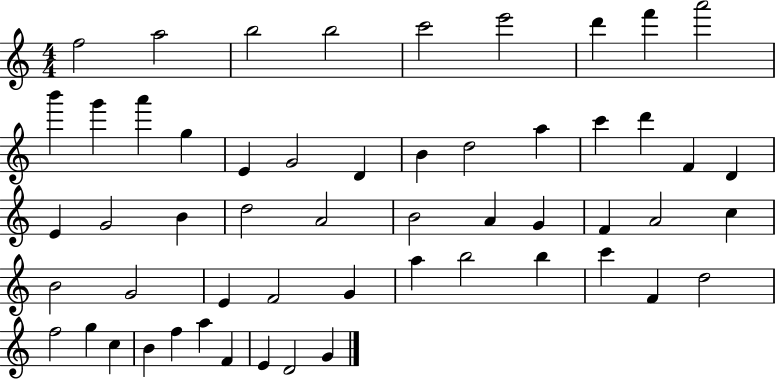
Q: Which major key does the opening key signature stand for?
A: C major